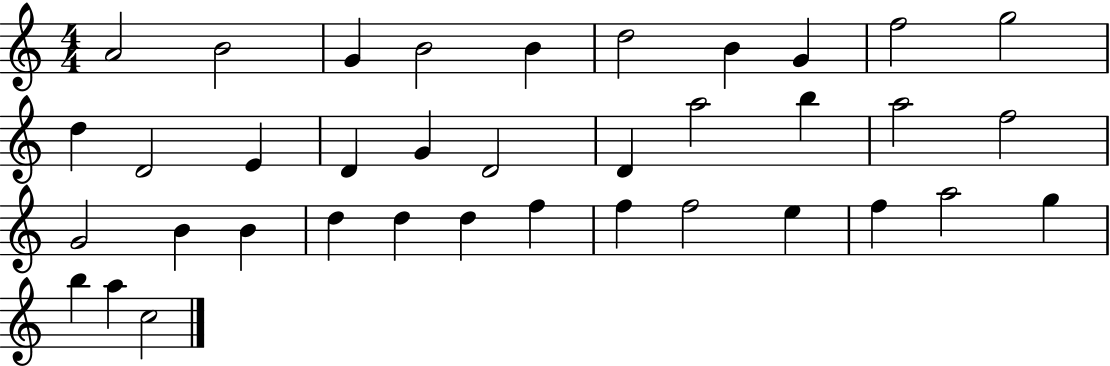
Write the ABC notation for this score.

X:1
T:
M:4/4
L:1/8
K:C
A4 B4 | G2 B4 B2 | d4 B2 G2 | f4 g4 |
d2 D4 E2 | D2 G2 D4 | D2 a4 b2 | a4 f4 |
G4 B2 B2 | d2 d2 d2 f2 | f2 f4 e2 | f2 a4 g2 |
b2 a2 c4 |]